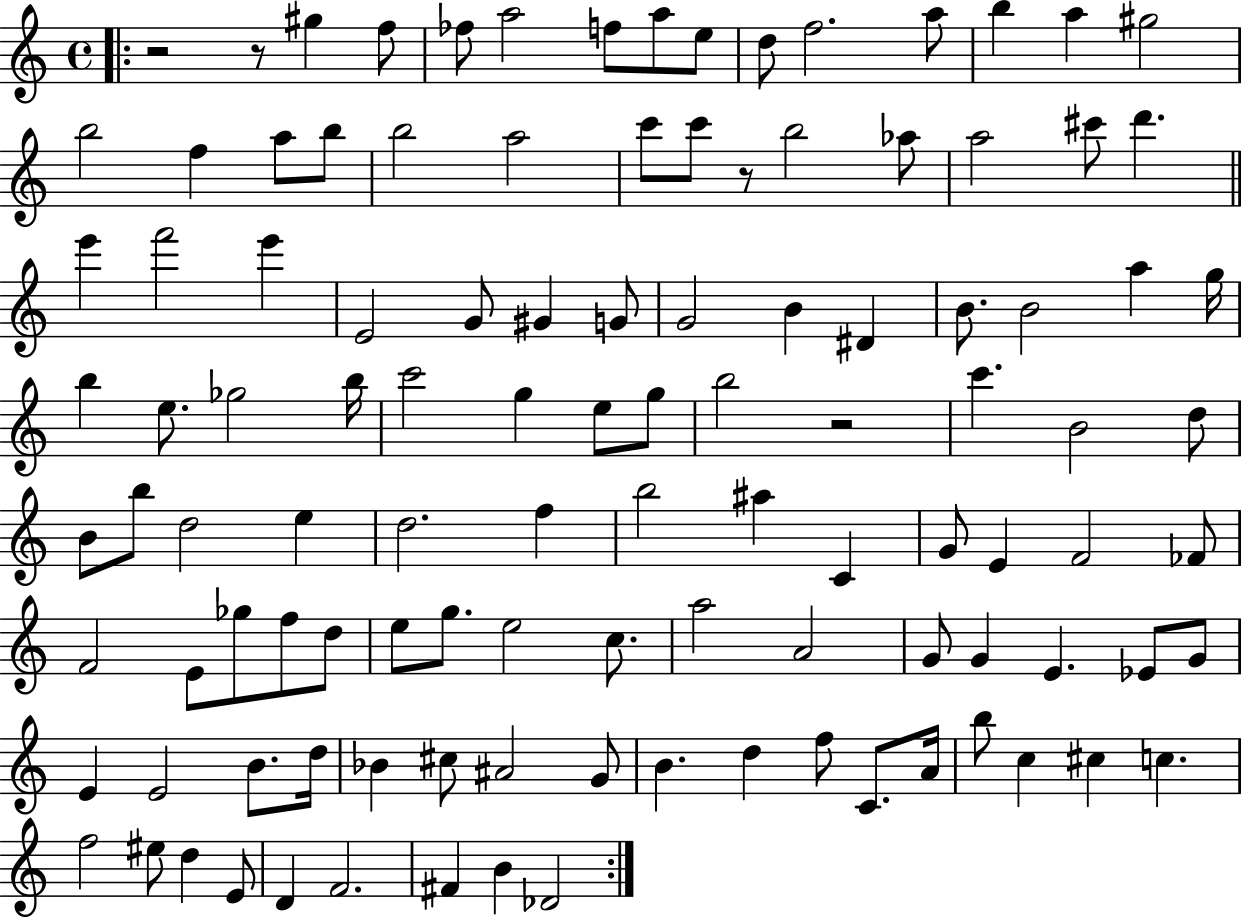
X:1
T:
M:C
L:1/8
K:C
|: z4 z ^g2 f | _f a4 =f a e | d f6 a | b2 a2 ^g4 |
b4 f2 a b | b4 a4 | c' c' z b4 _a | a4 ^c' d'3 ||
K:Am
e'2 f'4 e'2 | E4 G ^G2 =G | G4 B2 ^D2 | B3/2 B4 a2 g/2 |
b2 e3/2 _g4 b/2 | c'4 g2 e g | b4 z4 | c'3 B4 d |
B b d4 e2 | d6 f2 | b4 ^a2 C2 | G E2 F4 _F |
F4 E _g f d | e g3/2 e4 c3/2 | a4 A4 | G G2 E3 _E G |
E2 E4 B3/2 d/2 | _B2 ^c ^A4 G | B3 d2 f C3/2 A/2 | b c2 ^c2 =c3 |
f4 ^e d2 =E | D2 F6 | ^F2 B2 _D4 :|